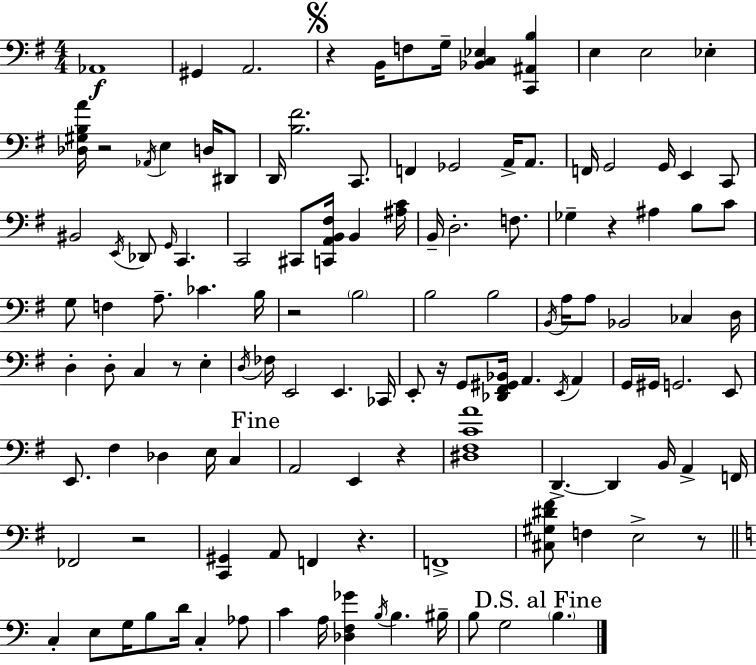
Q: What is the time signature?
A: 4/4